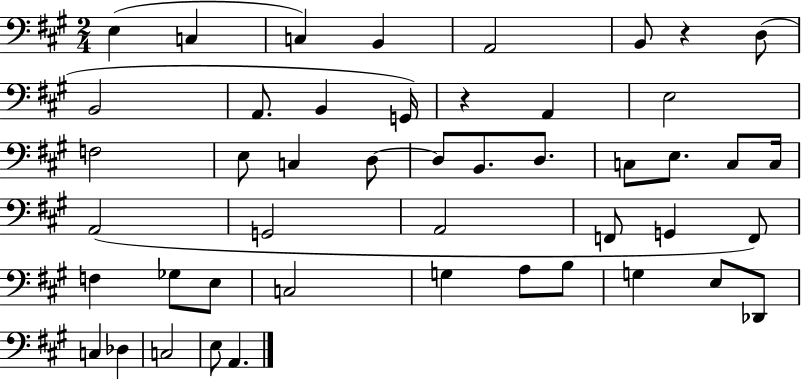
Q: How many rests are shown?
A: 2